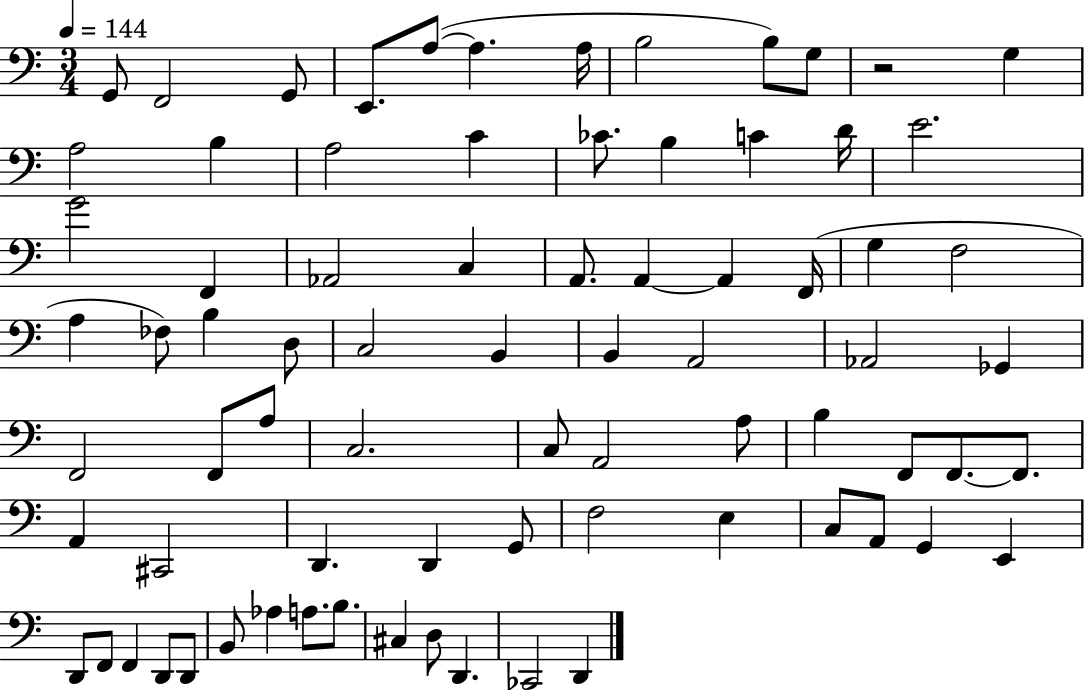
X:1
T:
M:3/4
L:1/8
Q:1/4=144
K:C clef=bass
G,, F,,4 G,, | E,,3/2 (A,- A,3 A,/2 | B,4 B,) G, | z4 G,2 |
A,4 B,2 | A,4 C2 | _C3/2 B,2 =C2 D/2 | E6 |
G4 F,,2 | _A,,4 C,2 | A,,3/2 A,,2- A,,2 (F,,/2 | G,2 F,4 |
A,2 _F,) B,2 D, | C,4 B,,2 | B,,2 A,,4 | _A,,4 _G,,2 |
F,,4 F,, A, | C,6 | C, A,,4 A, | B,2 F,, F,,3/2- F,,3/2 |
A,,2 ^C,,4 | D,,3 D,,2 G,, | F,4 E,2 | C, A,, G,,2 E,,2 |
D,, F,, F,,2 D,, D,, | B,, _A,2 =A,3/2 B,3/2 | ^C,2 D, D,,3 | _C,,4 D,,2 |]